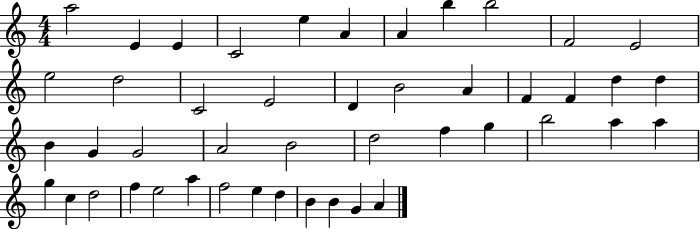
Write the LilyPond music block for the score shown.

{
  \clef treble
  \numericTimeSignature
  \time 4/4
  \key c \major
  a''2 e'4 e'4 | c'2 e''4 a'4 | a'4 b''4 b''2 | f'2 e'2 | \break e''2 d''2 | c'2 e'2 | d'4 b'2 a'4 | f'4 f'4 d''4 d''4 | \break b'4 g'4 g'2 | a'2 b'2 | d''2 f''4 g''4 | b''2 a''4 a''4 | \break g''4 c''4 d''2 | f''4 e''2 a''4 | f''2 e''4 d''4 | b'4 b'4 g'4 a'4 | \break \bar "|."
}